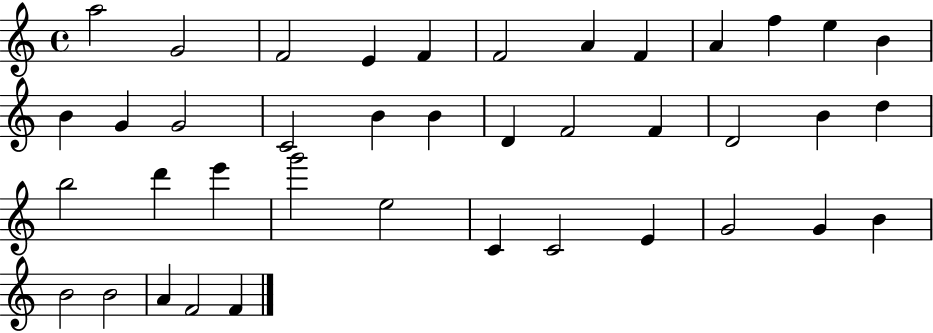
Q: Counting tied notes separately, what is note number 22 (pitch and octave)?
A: D4